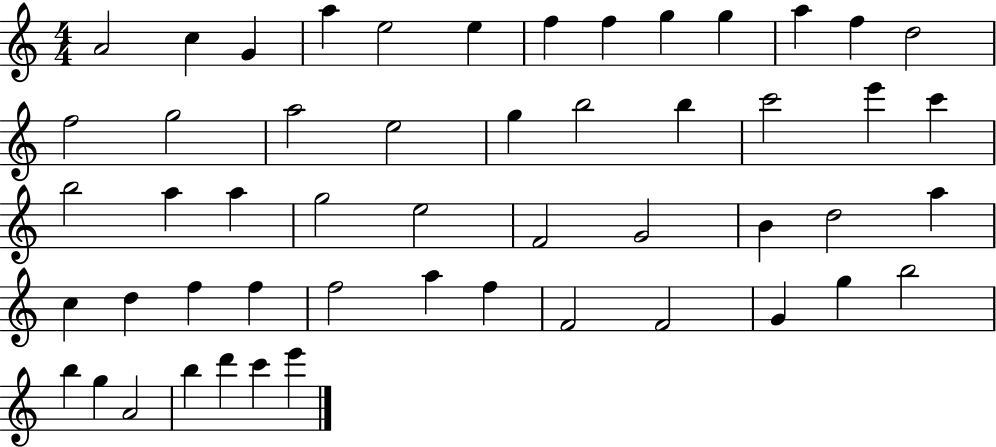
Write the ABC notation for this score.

X:1
T:
M:4/4
L:1/8
K:C
A4 c2 G2 | a2 e4 e2 | f2 f2 g2 g2 | a2 f2 d4 |
f4 g4 | a4 e4 | g2 b4 b2 | c'4 e'2 c'2 |
b4 a2 a2 | g4 e4 | F4 G4 | B2 d4 a2 |
c2 d2 f2 f2 | f4 a2 f2 | F4 F4 | G2 g2 b4 |
b2 g2 A4 | b2 d'2 c'2 e'2 |]